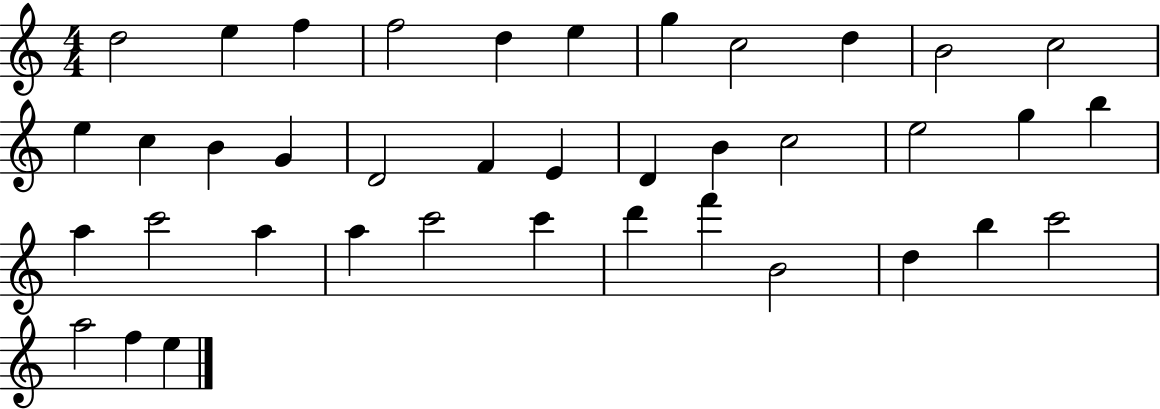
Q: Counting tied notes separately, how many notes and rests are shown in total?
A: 39